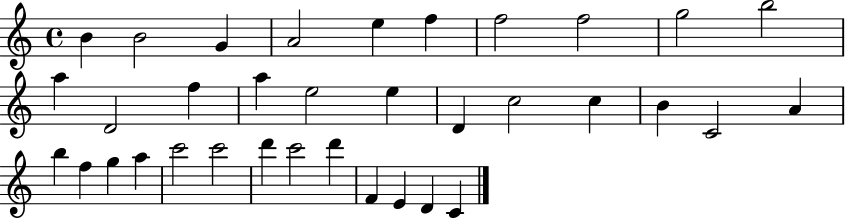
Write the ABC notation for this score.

X:1
T:
M:C
L:1/8
K:C
B2 B4 G2 | A4 e2 f2 | f4 f4 | g4 b4 |
a2 D4 f2 | a2 e4 e2 | D2 c4 c2 | B2 C4 A2 |
b2 f2 g2 a2 | c'4 c'4 | d'2 c'4 d'2 | F2 E2 D2 C2 |]